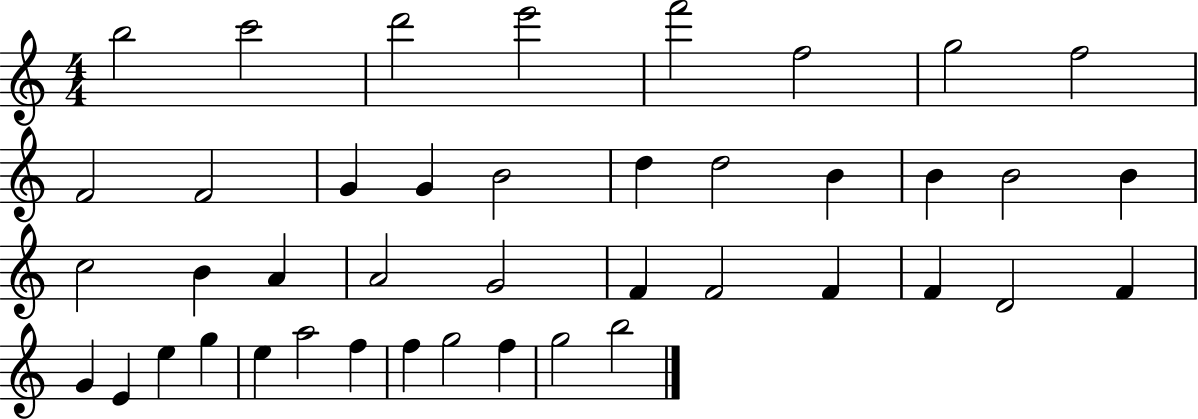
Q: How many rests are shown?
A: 0